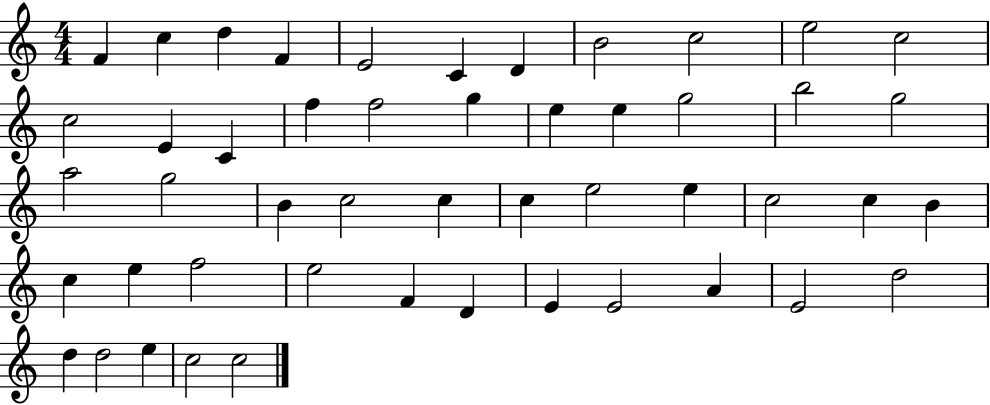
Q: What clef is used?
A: treble